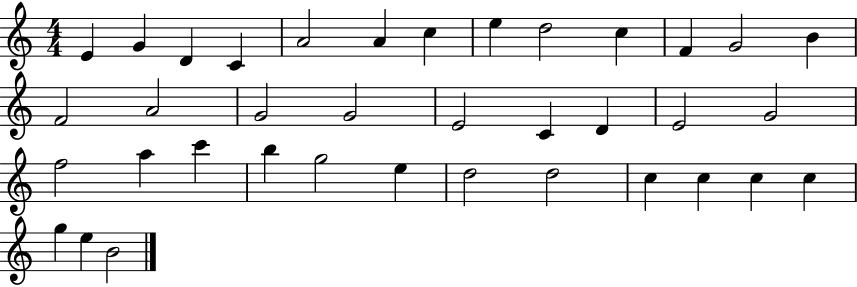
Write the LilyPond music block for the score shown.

{
  \clef treble
  \numericTimeSignature
  \time 4/4
  \key c \major
  e'4 g'4 d'4 c'4 | a'2 a'4 c''4 | e''4 d''2 c''4 | f'4 g'2 b'4 | \break f'2 a'2 | g'2 g'2 | e'2 c'4 d'4 | e'2 g'2 | \break f''2 a''4 c'''4 | b''4 g''2 e''4 | d''2 d''2 | c''4 c''4 c''4 c''4 | \break g''4 e''4 b'2 | \bar "|."
}